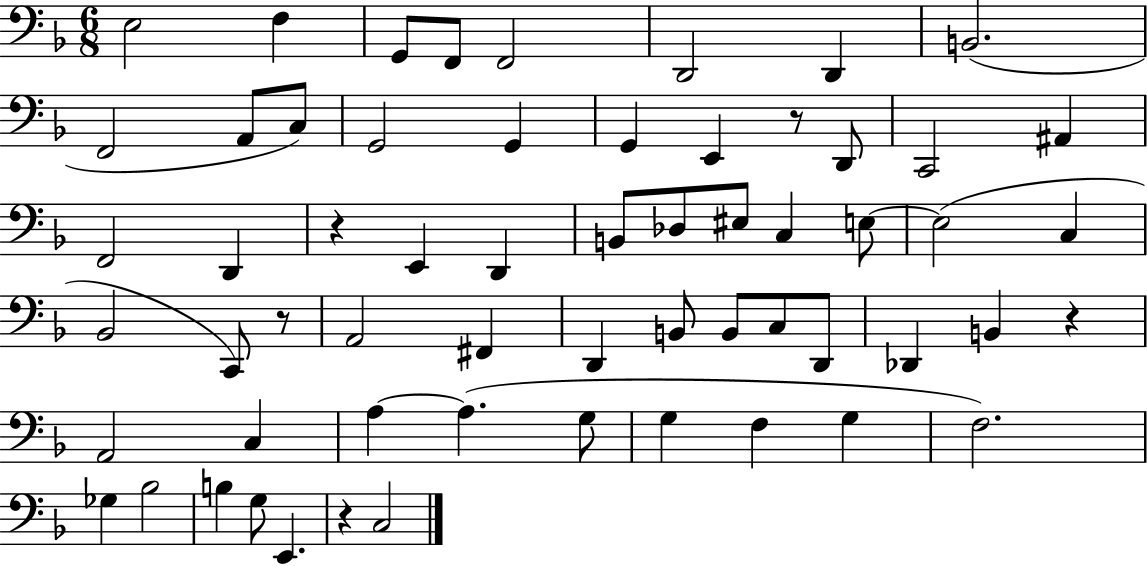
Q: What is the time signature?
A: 6/8